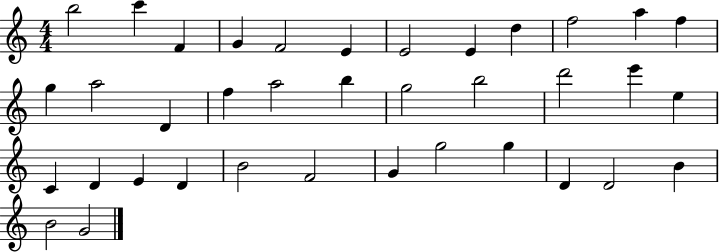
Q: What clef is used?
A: treble